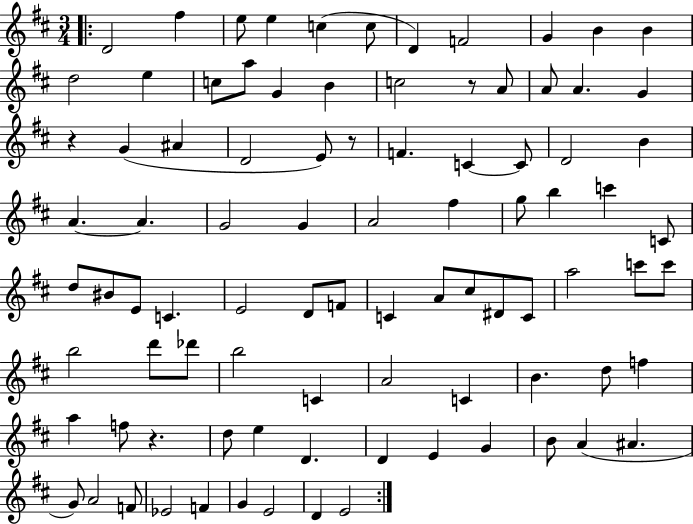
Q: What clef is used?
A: treble